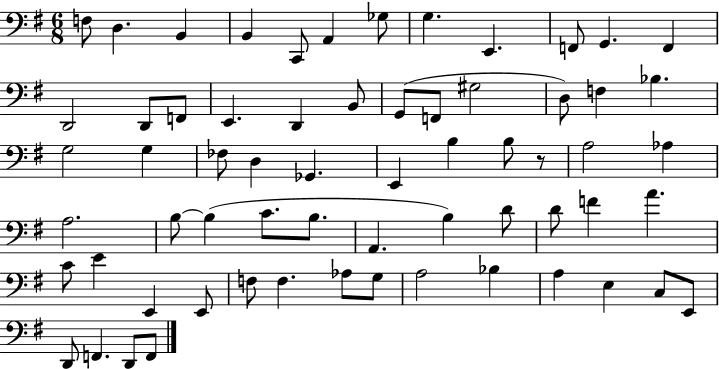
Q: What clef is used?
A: bass